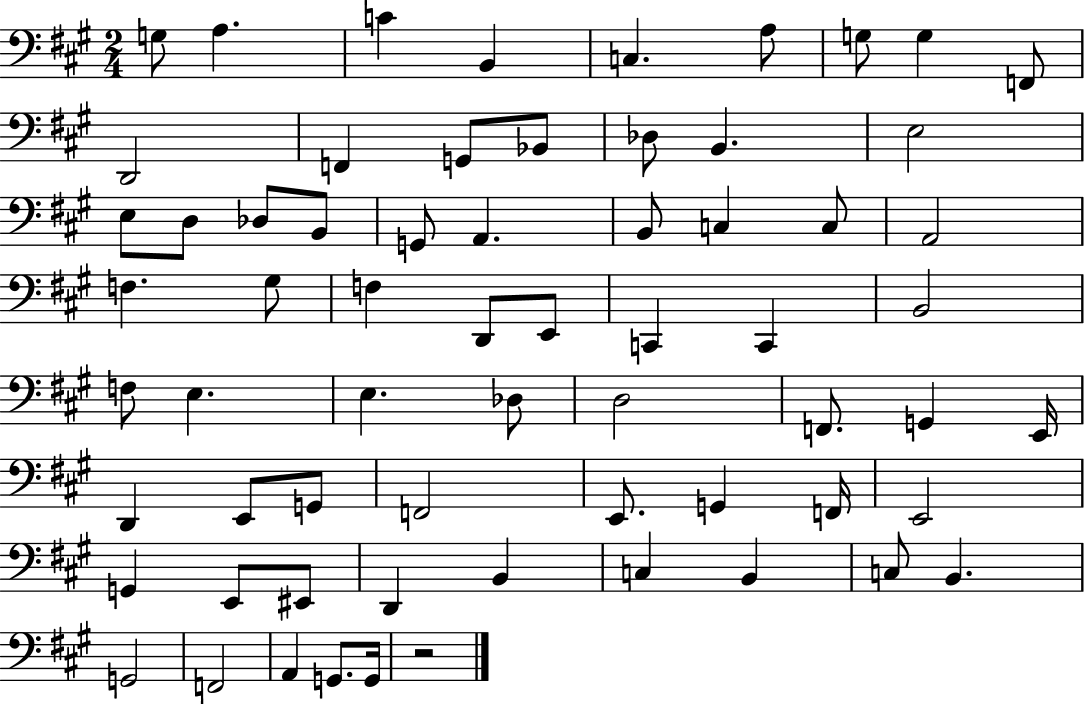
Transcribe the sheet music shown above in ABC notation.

X:1
T:
M:2/4
L:1/8
K:A clef=bass
=G, A,3 | =C2 B,,2 | =C,3 A, | =G, =G,2 =F,, |
D,,4 | =F,,2 =G,, _B,, | _D, B,,3 | E,4 |
E, D, _D, B,, | =G,, A,,3 | B,, =C,2 =C, | A,,4 |
=F,3 G, | =F,2 D,, E,, | =C,,2 =C,,2 | B,,4 |
=F, E,3 | E,3 _D, | D,4 | =F,,3/2 =G,,2 E,,/2 |
D,,2 E,, =G,, | =F,,4 | E,,3/2 =G,,2 =F,,/2 | E,,4 |
=G,,2 E,, ^E,, | D,,2 B,,2 | =C,2 B,,2 | =C, B,,3 |
=G,,4 | =F,,4 | A,,2 =G,,3/2 =G,,/2 | z4 |]